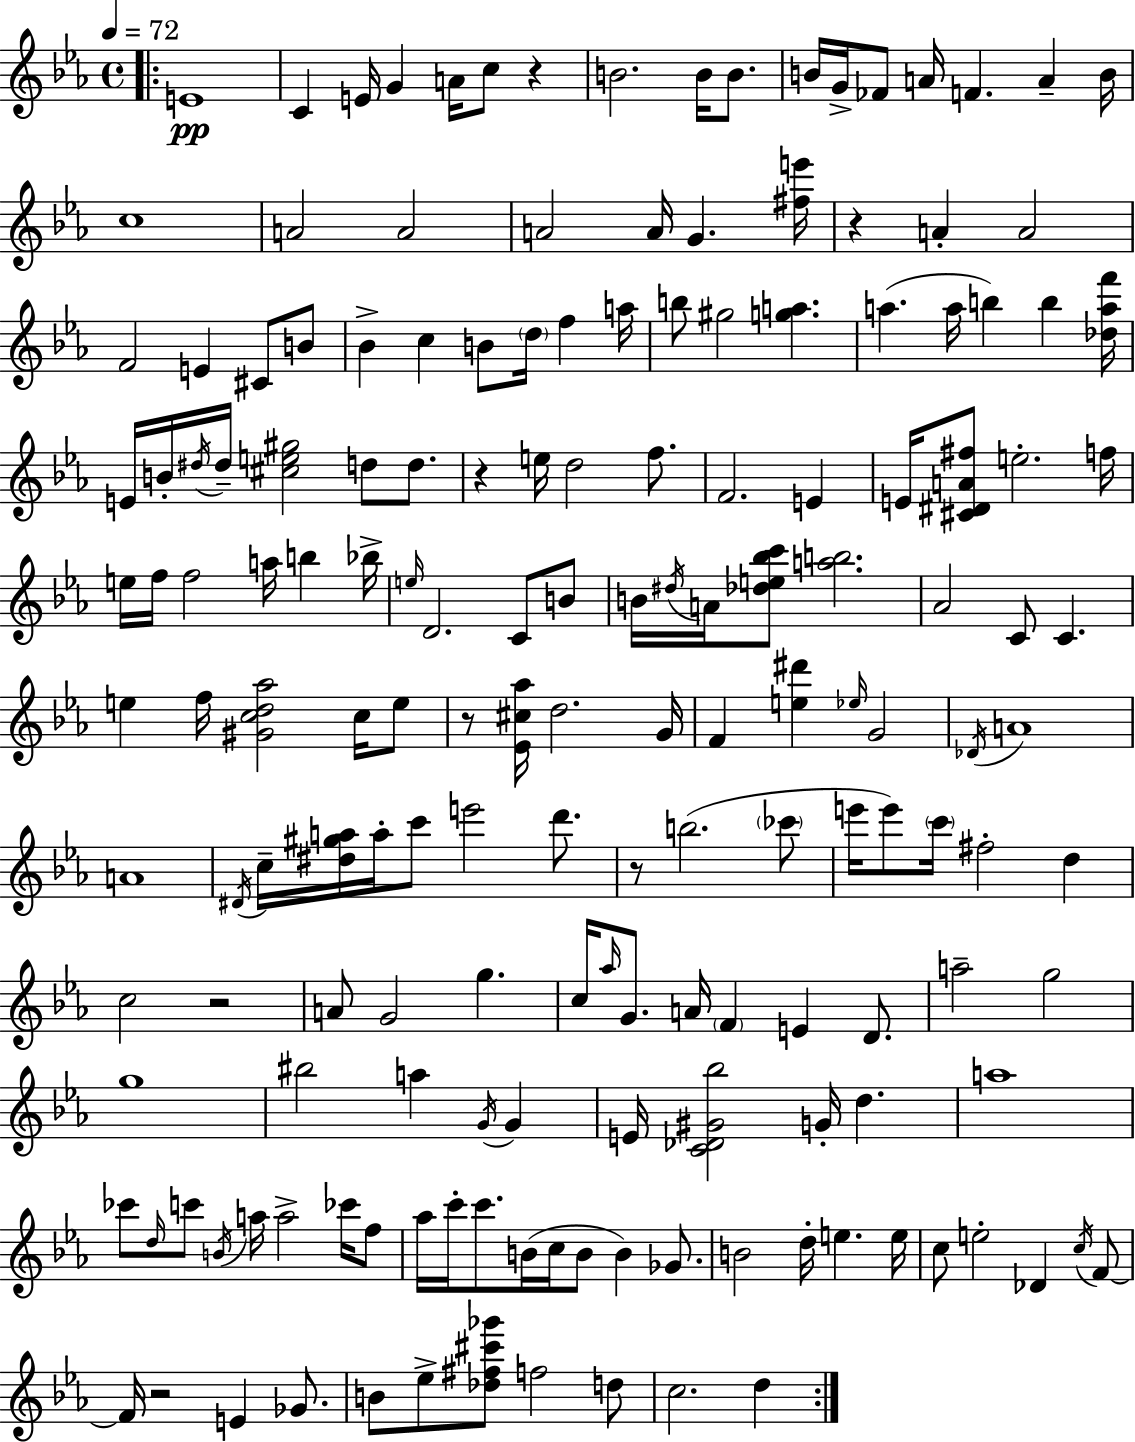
E4/w C4/q E4/s G4/q A4/s C5/e R/q B4/h. B4/s B4/e. B4/s G4/s Fb4/e A4/s F4/q. A4/q B4/s C5/w A4/h A4/h A4/h A4/s G4/q. [F#5,E6]/s R/q A4/q A4/h F4/h E4/q C#4/e B4/e Bb4/q C5/q B4/e D5/s F5/q A5/s B5/e G#5/h [G5,A5]/q. A5/q. A5/s B5/q B5/q [Db5,A5,F6]/s E4/s B4/s {D#5/s} D#5/s [C#5,E5,G#5]/h D5/e D5/e. R/q E5/s D5/h F5/e. F4/h. E4/q E4/s [C#4,D#4,A4,F#5]/e E5/h. F5/s E5/s F5/s F5/h A5/s B5/q Bb5/s {E5/s} D4/h. C4/e B4/e B4/s {D#5/s} A4/s [Db5,E5,Bb5,C6]/e [A5,B5]/h. Ab4/h C4/e C4/q. E5/q F5/s [G#4,C5,D5,Ab5]/h C5/s E5/e R/e [Eb4,C#5,Ab5]/s D5/h. G4/s F4/q [E5,D#6]/q {Eb5/s} G4/h {Db4/s} A4/w A4/w {D#4/s} C5/s [D#5,G#5,A5]/s A5/s C6/e E6/h D6/e. R/e B5/h. Cb6/e E6/s E6/e C6/s F#5/h D5/q C5/h R/h A4/e G4/h G5/q. C5/s {Ab5/s} G4/e. A4/s F4/q E4/q D4/e. A5/h G5/h G5/w B#5/h A5/q {G4/s} G4/q E4/s [C4,Db4,G#4,Bb5]/h G4/s D5/q. A5/w Cb6/e {D5/s} C6/e {B4/s} A5/s A5/h Cb6/s F5/e Ab5/s C6/s C6/e. B4/s C5/s B4/e B4/q Gb4/e. B4/h D5/s E5/q. E5/s C5/e E5/h Db4/q {C5/s} F4/e F4/s R/h E4/q Gb4/e. B4/e Eb5/e [Db5,F#5,C#6,Gb6]/e F5/h D5/e C5/h. D5/q